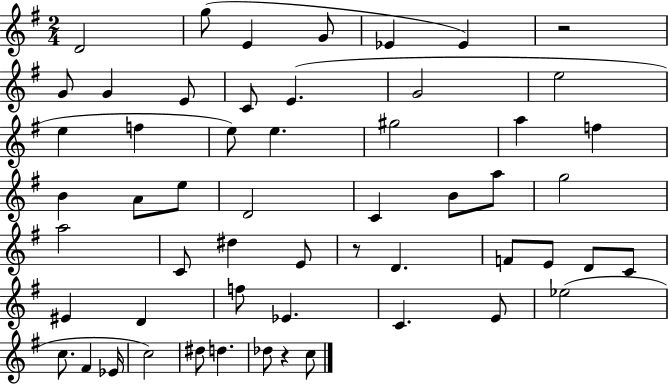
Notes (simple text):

D4/h G5/e E4/q G4/e Eb4/q Eb4/q R/h G4/e G4/q E4/e C4/e E4/q. G4/h E5/h E5/q F5/q E5/e E5/q. G#5/h A5/q F5/q B4/q A4/e E5/e D4/h C4/q B4/e A5/e G5/h A5/h C4/e D#5/q E4/e R/e D4/q. F4/e E4/e D4/e C4/e E#4/q D4/q F5/e Eb4/q. C4/q. E4/e Eb5/h C5/e. F#4/q Eb4/s C5/h D#5/e D5/q. Db5/e R/q C5/e